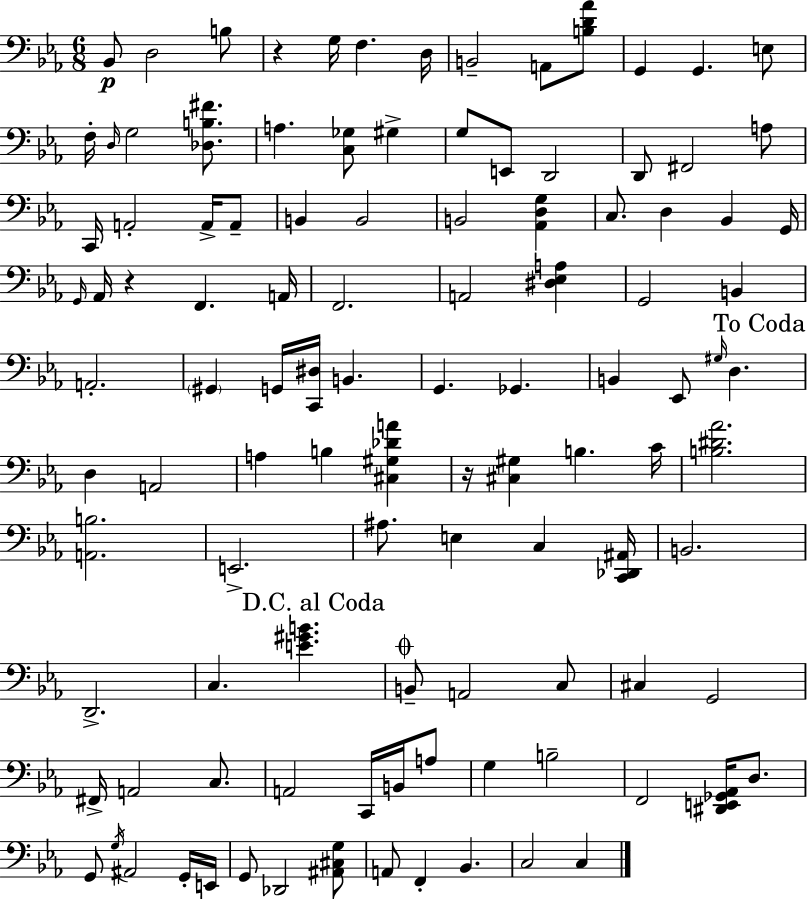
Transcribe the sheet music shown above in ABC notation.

X:1
T:
M:6/8
L:1/8
K:Eb clef=bass
!p!B,, D,4 =B, | z2 G,/2 F,3 D,/2 | !tenuto!=B,,4 =A,, [=B,D_A] | G,,2 G,,3 =E, |
.F,/2 {D,/2} G,4 [_D,=B,^F]3/2 | =A,3 [C,_G,] !accent!^G,2 | G, =E,, D,,4 | D,, ^F,,4 =A, |
C,,/2 .=A,,4 !accent!=A,,/2 !tenuto!=A,, | =B,,2 =B,,4 | =B,,4 [A,,D,G,]2 | C,3/2 D,2 B,,2 G,,/2 |
{G,,/2} A,,/2 z2 F,,3 =A,,/2 | F,,6 | =A,,4 [^D,E,=A,]2 | G,,4 =B,,2 |
.=A,,6 | ^G,,2 =G,,/2 [C,,^D,]/2 =B,,3 | G,,3 _G,,3 | =B,,2 E,, {^G,/2} D,3 "^To Coda"|
D,2 =A,,4 | =A,2 =B,2 [^C,^G,_D=A]2 | z/2 [^C,^G,]2 =B,3 =C/2 | [=B,^DA]6 |
[=A,,=B,]6 | !accent!=E,,6 | ^A,3/2 =E,2 C,2 [C,,_D,,^A,,]/2 | =B,,6 |
!accent!D,,6 | C,3 [=E^G=B]3 "^D.C. al Coda"| !coda!!tenuto!=B,, =A,,4 C, | ^C,2 G,,4 |
!accent!^F,,/2 =A,,4 C,3/2 | =A,,4 C,,/2 =B,,/2 =A, | G,2 !tenuto!=B,4 | F,,4 [^D,,=E,,_G,,A,,]/2 =D,3/2 |
G,, {/G,/2} ^A,,4 .G,,/2 =E,,/2 | G,, _D,,4 [^A,,^C,G,] | =A,, .F,,2 B,,3 | C,4 C,2 |]